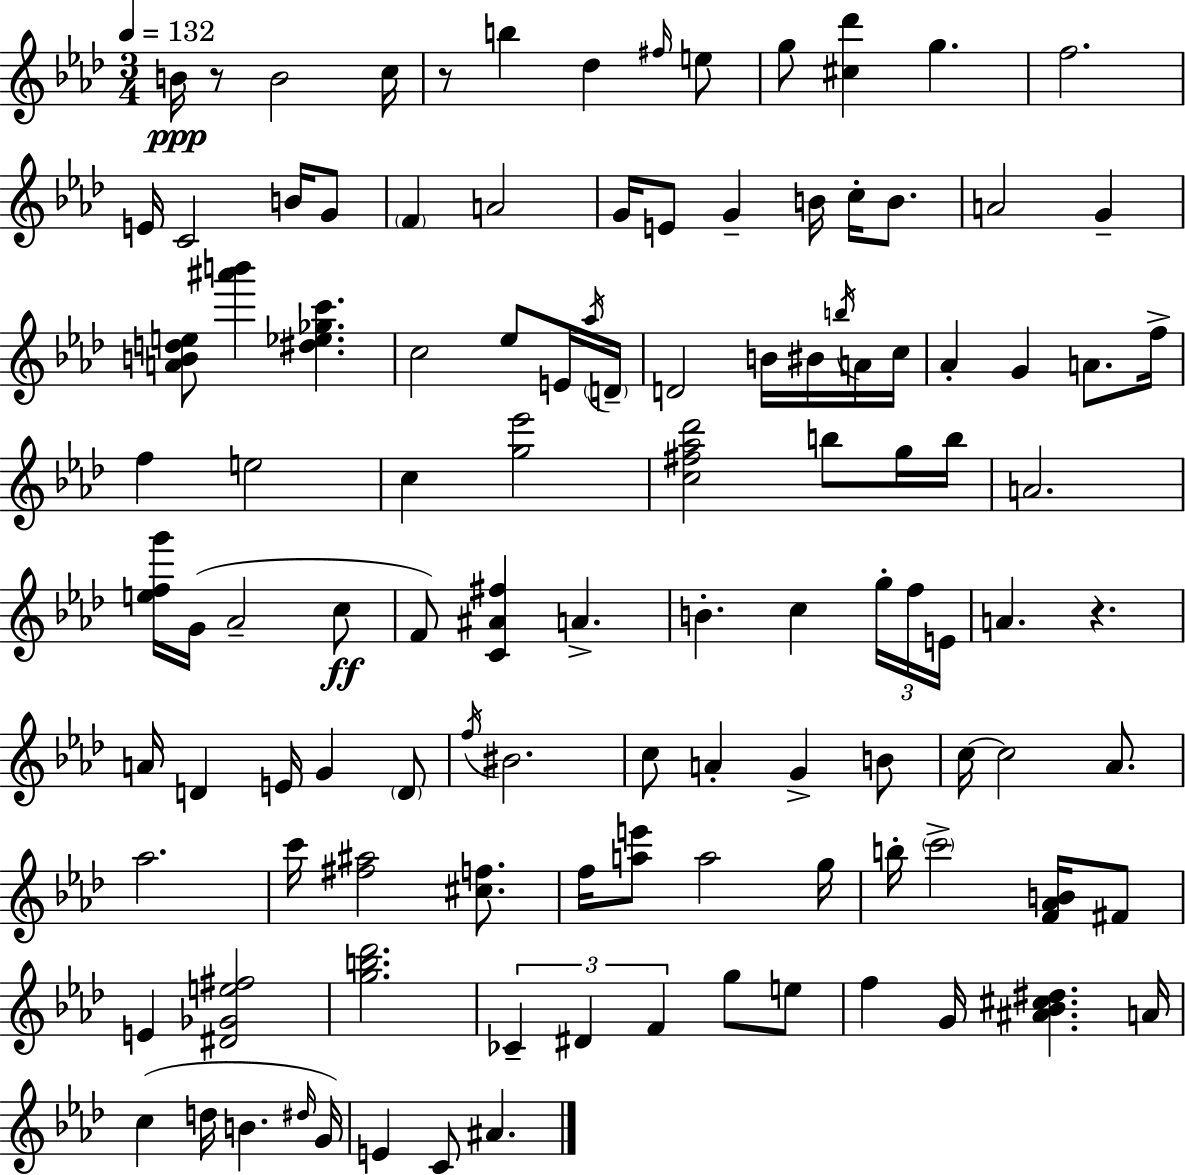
{
  \clef treble
  \numericTimeSignature
  \time 3/4
  \key f \minor
  \tempo 4 = 132
  b'16\ppp r8 b'2 c''16 | r8 b''4 des''4 \grace { fis''16 } e''8 | g''8 <cis'' des'''>4 g''4. | f''2. | \break e'16 c'2 b'16 g'8 | \parenthesize f'4 a'2 | g'16 e'8 g'4-- b'16 c''16-. b'8. | a'2 g'4-- | \break <a' b' d'' e''>8 <ais''' b'''>4 <dis'' ees'' ges'' c'''>4. | c''2 ees''8 e'16 \acciaccatura { aes''16 } \parenthesize d'16-- | d'2 b'16 bis'16 \acciaccatura { b''16 } a'16 c''16 | aes'4-. g'4 a'8. f''16-> | \break f''4 e''2 | c''4 <g'' ees'''>2 | <c'' fis'' aes'' des'''>2 b''8 g''16 b''16 | a'2. | \break <e'' f'' g'''>16 g'16( aes'2-- c''8\ff | f'8) <c' ais' fis''>4 a'4.-> | b'4.-. c''4 \tuplet 3/2 { g''16-. f''16 e'16 } | a'4. r4. | \break a'16 d'4 e'16 g'4 \parenthesize d'8 | \acciaccatura { f''16 } bis'2. | c''8 a'4-. g'4-> b'8 | c''16~ c''2 aes'8. | \break aes''2. | c'''16 <fis'' ais''>2 <cis'' f''>8. | f''16 <a'' e'''>8 a''2 g''16 | b''16-. \parenthesize c'''2-> <f' aes' b'>16 fis'8 | \break e'4 <dis' ges' e'' fis''>2 | <g'' b'' des'''>2. | \tuplet 3/2 { ces'4-- dis'4 f'4 } g''8 e''8 | f''4 g'16 <ais' bes' cis'' dis''>4. a'16 | \break c''4( d''16 b'4. \grace { dis''16 }) g'16 | e'4 c'8 ais'4. | \bar "|."
}